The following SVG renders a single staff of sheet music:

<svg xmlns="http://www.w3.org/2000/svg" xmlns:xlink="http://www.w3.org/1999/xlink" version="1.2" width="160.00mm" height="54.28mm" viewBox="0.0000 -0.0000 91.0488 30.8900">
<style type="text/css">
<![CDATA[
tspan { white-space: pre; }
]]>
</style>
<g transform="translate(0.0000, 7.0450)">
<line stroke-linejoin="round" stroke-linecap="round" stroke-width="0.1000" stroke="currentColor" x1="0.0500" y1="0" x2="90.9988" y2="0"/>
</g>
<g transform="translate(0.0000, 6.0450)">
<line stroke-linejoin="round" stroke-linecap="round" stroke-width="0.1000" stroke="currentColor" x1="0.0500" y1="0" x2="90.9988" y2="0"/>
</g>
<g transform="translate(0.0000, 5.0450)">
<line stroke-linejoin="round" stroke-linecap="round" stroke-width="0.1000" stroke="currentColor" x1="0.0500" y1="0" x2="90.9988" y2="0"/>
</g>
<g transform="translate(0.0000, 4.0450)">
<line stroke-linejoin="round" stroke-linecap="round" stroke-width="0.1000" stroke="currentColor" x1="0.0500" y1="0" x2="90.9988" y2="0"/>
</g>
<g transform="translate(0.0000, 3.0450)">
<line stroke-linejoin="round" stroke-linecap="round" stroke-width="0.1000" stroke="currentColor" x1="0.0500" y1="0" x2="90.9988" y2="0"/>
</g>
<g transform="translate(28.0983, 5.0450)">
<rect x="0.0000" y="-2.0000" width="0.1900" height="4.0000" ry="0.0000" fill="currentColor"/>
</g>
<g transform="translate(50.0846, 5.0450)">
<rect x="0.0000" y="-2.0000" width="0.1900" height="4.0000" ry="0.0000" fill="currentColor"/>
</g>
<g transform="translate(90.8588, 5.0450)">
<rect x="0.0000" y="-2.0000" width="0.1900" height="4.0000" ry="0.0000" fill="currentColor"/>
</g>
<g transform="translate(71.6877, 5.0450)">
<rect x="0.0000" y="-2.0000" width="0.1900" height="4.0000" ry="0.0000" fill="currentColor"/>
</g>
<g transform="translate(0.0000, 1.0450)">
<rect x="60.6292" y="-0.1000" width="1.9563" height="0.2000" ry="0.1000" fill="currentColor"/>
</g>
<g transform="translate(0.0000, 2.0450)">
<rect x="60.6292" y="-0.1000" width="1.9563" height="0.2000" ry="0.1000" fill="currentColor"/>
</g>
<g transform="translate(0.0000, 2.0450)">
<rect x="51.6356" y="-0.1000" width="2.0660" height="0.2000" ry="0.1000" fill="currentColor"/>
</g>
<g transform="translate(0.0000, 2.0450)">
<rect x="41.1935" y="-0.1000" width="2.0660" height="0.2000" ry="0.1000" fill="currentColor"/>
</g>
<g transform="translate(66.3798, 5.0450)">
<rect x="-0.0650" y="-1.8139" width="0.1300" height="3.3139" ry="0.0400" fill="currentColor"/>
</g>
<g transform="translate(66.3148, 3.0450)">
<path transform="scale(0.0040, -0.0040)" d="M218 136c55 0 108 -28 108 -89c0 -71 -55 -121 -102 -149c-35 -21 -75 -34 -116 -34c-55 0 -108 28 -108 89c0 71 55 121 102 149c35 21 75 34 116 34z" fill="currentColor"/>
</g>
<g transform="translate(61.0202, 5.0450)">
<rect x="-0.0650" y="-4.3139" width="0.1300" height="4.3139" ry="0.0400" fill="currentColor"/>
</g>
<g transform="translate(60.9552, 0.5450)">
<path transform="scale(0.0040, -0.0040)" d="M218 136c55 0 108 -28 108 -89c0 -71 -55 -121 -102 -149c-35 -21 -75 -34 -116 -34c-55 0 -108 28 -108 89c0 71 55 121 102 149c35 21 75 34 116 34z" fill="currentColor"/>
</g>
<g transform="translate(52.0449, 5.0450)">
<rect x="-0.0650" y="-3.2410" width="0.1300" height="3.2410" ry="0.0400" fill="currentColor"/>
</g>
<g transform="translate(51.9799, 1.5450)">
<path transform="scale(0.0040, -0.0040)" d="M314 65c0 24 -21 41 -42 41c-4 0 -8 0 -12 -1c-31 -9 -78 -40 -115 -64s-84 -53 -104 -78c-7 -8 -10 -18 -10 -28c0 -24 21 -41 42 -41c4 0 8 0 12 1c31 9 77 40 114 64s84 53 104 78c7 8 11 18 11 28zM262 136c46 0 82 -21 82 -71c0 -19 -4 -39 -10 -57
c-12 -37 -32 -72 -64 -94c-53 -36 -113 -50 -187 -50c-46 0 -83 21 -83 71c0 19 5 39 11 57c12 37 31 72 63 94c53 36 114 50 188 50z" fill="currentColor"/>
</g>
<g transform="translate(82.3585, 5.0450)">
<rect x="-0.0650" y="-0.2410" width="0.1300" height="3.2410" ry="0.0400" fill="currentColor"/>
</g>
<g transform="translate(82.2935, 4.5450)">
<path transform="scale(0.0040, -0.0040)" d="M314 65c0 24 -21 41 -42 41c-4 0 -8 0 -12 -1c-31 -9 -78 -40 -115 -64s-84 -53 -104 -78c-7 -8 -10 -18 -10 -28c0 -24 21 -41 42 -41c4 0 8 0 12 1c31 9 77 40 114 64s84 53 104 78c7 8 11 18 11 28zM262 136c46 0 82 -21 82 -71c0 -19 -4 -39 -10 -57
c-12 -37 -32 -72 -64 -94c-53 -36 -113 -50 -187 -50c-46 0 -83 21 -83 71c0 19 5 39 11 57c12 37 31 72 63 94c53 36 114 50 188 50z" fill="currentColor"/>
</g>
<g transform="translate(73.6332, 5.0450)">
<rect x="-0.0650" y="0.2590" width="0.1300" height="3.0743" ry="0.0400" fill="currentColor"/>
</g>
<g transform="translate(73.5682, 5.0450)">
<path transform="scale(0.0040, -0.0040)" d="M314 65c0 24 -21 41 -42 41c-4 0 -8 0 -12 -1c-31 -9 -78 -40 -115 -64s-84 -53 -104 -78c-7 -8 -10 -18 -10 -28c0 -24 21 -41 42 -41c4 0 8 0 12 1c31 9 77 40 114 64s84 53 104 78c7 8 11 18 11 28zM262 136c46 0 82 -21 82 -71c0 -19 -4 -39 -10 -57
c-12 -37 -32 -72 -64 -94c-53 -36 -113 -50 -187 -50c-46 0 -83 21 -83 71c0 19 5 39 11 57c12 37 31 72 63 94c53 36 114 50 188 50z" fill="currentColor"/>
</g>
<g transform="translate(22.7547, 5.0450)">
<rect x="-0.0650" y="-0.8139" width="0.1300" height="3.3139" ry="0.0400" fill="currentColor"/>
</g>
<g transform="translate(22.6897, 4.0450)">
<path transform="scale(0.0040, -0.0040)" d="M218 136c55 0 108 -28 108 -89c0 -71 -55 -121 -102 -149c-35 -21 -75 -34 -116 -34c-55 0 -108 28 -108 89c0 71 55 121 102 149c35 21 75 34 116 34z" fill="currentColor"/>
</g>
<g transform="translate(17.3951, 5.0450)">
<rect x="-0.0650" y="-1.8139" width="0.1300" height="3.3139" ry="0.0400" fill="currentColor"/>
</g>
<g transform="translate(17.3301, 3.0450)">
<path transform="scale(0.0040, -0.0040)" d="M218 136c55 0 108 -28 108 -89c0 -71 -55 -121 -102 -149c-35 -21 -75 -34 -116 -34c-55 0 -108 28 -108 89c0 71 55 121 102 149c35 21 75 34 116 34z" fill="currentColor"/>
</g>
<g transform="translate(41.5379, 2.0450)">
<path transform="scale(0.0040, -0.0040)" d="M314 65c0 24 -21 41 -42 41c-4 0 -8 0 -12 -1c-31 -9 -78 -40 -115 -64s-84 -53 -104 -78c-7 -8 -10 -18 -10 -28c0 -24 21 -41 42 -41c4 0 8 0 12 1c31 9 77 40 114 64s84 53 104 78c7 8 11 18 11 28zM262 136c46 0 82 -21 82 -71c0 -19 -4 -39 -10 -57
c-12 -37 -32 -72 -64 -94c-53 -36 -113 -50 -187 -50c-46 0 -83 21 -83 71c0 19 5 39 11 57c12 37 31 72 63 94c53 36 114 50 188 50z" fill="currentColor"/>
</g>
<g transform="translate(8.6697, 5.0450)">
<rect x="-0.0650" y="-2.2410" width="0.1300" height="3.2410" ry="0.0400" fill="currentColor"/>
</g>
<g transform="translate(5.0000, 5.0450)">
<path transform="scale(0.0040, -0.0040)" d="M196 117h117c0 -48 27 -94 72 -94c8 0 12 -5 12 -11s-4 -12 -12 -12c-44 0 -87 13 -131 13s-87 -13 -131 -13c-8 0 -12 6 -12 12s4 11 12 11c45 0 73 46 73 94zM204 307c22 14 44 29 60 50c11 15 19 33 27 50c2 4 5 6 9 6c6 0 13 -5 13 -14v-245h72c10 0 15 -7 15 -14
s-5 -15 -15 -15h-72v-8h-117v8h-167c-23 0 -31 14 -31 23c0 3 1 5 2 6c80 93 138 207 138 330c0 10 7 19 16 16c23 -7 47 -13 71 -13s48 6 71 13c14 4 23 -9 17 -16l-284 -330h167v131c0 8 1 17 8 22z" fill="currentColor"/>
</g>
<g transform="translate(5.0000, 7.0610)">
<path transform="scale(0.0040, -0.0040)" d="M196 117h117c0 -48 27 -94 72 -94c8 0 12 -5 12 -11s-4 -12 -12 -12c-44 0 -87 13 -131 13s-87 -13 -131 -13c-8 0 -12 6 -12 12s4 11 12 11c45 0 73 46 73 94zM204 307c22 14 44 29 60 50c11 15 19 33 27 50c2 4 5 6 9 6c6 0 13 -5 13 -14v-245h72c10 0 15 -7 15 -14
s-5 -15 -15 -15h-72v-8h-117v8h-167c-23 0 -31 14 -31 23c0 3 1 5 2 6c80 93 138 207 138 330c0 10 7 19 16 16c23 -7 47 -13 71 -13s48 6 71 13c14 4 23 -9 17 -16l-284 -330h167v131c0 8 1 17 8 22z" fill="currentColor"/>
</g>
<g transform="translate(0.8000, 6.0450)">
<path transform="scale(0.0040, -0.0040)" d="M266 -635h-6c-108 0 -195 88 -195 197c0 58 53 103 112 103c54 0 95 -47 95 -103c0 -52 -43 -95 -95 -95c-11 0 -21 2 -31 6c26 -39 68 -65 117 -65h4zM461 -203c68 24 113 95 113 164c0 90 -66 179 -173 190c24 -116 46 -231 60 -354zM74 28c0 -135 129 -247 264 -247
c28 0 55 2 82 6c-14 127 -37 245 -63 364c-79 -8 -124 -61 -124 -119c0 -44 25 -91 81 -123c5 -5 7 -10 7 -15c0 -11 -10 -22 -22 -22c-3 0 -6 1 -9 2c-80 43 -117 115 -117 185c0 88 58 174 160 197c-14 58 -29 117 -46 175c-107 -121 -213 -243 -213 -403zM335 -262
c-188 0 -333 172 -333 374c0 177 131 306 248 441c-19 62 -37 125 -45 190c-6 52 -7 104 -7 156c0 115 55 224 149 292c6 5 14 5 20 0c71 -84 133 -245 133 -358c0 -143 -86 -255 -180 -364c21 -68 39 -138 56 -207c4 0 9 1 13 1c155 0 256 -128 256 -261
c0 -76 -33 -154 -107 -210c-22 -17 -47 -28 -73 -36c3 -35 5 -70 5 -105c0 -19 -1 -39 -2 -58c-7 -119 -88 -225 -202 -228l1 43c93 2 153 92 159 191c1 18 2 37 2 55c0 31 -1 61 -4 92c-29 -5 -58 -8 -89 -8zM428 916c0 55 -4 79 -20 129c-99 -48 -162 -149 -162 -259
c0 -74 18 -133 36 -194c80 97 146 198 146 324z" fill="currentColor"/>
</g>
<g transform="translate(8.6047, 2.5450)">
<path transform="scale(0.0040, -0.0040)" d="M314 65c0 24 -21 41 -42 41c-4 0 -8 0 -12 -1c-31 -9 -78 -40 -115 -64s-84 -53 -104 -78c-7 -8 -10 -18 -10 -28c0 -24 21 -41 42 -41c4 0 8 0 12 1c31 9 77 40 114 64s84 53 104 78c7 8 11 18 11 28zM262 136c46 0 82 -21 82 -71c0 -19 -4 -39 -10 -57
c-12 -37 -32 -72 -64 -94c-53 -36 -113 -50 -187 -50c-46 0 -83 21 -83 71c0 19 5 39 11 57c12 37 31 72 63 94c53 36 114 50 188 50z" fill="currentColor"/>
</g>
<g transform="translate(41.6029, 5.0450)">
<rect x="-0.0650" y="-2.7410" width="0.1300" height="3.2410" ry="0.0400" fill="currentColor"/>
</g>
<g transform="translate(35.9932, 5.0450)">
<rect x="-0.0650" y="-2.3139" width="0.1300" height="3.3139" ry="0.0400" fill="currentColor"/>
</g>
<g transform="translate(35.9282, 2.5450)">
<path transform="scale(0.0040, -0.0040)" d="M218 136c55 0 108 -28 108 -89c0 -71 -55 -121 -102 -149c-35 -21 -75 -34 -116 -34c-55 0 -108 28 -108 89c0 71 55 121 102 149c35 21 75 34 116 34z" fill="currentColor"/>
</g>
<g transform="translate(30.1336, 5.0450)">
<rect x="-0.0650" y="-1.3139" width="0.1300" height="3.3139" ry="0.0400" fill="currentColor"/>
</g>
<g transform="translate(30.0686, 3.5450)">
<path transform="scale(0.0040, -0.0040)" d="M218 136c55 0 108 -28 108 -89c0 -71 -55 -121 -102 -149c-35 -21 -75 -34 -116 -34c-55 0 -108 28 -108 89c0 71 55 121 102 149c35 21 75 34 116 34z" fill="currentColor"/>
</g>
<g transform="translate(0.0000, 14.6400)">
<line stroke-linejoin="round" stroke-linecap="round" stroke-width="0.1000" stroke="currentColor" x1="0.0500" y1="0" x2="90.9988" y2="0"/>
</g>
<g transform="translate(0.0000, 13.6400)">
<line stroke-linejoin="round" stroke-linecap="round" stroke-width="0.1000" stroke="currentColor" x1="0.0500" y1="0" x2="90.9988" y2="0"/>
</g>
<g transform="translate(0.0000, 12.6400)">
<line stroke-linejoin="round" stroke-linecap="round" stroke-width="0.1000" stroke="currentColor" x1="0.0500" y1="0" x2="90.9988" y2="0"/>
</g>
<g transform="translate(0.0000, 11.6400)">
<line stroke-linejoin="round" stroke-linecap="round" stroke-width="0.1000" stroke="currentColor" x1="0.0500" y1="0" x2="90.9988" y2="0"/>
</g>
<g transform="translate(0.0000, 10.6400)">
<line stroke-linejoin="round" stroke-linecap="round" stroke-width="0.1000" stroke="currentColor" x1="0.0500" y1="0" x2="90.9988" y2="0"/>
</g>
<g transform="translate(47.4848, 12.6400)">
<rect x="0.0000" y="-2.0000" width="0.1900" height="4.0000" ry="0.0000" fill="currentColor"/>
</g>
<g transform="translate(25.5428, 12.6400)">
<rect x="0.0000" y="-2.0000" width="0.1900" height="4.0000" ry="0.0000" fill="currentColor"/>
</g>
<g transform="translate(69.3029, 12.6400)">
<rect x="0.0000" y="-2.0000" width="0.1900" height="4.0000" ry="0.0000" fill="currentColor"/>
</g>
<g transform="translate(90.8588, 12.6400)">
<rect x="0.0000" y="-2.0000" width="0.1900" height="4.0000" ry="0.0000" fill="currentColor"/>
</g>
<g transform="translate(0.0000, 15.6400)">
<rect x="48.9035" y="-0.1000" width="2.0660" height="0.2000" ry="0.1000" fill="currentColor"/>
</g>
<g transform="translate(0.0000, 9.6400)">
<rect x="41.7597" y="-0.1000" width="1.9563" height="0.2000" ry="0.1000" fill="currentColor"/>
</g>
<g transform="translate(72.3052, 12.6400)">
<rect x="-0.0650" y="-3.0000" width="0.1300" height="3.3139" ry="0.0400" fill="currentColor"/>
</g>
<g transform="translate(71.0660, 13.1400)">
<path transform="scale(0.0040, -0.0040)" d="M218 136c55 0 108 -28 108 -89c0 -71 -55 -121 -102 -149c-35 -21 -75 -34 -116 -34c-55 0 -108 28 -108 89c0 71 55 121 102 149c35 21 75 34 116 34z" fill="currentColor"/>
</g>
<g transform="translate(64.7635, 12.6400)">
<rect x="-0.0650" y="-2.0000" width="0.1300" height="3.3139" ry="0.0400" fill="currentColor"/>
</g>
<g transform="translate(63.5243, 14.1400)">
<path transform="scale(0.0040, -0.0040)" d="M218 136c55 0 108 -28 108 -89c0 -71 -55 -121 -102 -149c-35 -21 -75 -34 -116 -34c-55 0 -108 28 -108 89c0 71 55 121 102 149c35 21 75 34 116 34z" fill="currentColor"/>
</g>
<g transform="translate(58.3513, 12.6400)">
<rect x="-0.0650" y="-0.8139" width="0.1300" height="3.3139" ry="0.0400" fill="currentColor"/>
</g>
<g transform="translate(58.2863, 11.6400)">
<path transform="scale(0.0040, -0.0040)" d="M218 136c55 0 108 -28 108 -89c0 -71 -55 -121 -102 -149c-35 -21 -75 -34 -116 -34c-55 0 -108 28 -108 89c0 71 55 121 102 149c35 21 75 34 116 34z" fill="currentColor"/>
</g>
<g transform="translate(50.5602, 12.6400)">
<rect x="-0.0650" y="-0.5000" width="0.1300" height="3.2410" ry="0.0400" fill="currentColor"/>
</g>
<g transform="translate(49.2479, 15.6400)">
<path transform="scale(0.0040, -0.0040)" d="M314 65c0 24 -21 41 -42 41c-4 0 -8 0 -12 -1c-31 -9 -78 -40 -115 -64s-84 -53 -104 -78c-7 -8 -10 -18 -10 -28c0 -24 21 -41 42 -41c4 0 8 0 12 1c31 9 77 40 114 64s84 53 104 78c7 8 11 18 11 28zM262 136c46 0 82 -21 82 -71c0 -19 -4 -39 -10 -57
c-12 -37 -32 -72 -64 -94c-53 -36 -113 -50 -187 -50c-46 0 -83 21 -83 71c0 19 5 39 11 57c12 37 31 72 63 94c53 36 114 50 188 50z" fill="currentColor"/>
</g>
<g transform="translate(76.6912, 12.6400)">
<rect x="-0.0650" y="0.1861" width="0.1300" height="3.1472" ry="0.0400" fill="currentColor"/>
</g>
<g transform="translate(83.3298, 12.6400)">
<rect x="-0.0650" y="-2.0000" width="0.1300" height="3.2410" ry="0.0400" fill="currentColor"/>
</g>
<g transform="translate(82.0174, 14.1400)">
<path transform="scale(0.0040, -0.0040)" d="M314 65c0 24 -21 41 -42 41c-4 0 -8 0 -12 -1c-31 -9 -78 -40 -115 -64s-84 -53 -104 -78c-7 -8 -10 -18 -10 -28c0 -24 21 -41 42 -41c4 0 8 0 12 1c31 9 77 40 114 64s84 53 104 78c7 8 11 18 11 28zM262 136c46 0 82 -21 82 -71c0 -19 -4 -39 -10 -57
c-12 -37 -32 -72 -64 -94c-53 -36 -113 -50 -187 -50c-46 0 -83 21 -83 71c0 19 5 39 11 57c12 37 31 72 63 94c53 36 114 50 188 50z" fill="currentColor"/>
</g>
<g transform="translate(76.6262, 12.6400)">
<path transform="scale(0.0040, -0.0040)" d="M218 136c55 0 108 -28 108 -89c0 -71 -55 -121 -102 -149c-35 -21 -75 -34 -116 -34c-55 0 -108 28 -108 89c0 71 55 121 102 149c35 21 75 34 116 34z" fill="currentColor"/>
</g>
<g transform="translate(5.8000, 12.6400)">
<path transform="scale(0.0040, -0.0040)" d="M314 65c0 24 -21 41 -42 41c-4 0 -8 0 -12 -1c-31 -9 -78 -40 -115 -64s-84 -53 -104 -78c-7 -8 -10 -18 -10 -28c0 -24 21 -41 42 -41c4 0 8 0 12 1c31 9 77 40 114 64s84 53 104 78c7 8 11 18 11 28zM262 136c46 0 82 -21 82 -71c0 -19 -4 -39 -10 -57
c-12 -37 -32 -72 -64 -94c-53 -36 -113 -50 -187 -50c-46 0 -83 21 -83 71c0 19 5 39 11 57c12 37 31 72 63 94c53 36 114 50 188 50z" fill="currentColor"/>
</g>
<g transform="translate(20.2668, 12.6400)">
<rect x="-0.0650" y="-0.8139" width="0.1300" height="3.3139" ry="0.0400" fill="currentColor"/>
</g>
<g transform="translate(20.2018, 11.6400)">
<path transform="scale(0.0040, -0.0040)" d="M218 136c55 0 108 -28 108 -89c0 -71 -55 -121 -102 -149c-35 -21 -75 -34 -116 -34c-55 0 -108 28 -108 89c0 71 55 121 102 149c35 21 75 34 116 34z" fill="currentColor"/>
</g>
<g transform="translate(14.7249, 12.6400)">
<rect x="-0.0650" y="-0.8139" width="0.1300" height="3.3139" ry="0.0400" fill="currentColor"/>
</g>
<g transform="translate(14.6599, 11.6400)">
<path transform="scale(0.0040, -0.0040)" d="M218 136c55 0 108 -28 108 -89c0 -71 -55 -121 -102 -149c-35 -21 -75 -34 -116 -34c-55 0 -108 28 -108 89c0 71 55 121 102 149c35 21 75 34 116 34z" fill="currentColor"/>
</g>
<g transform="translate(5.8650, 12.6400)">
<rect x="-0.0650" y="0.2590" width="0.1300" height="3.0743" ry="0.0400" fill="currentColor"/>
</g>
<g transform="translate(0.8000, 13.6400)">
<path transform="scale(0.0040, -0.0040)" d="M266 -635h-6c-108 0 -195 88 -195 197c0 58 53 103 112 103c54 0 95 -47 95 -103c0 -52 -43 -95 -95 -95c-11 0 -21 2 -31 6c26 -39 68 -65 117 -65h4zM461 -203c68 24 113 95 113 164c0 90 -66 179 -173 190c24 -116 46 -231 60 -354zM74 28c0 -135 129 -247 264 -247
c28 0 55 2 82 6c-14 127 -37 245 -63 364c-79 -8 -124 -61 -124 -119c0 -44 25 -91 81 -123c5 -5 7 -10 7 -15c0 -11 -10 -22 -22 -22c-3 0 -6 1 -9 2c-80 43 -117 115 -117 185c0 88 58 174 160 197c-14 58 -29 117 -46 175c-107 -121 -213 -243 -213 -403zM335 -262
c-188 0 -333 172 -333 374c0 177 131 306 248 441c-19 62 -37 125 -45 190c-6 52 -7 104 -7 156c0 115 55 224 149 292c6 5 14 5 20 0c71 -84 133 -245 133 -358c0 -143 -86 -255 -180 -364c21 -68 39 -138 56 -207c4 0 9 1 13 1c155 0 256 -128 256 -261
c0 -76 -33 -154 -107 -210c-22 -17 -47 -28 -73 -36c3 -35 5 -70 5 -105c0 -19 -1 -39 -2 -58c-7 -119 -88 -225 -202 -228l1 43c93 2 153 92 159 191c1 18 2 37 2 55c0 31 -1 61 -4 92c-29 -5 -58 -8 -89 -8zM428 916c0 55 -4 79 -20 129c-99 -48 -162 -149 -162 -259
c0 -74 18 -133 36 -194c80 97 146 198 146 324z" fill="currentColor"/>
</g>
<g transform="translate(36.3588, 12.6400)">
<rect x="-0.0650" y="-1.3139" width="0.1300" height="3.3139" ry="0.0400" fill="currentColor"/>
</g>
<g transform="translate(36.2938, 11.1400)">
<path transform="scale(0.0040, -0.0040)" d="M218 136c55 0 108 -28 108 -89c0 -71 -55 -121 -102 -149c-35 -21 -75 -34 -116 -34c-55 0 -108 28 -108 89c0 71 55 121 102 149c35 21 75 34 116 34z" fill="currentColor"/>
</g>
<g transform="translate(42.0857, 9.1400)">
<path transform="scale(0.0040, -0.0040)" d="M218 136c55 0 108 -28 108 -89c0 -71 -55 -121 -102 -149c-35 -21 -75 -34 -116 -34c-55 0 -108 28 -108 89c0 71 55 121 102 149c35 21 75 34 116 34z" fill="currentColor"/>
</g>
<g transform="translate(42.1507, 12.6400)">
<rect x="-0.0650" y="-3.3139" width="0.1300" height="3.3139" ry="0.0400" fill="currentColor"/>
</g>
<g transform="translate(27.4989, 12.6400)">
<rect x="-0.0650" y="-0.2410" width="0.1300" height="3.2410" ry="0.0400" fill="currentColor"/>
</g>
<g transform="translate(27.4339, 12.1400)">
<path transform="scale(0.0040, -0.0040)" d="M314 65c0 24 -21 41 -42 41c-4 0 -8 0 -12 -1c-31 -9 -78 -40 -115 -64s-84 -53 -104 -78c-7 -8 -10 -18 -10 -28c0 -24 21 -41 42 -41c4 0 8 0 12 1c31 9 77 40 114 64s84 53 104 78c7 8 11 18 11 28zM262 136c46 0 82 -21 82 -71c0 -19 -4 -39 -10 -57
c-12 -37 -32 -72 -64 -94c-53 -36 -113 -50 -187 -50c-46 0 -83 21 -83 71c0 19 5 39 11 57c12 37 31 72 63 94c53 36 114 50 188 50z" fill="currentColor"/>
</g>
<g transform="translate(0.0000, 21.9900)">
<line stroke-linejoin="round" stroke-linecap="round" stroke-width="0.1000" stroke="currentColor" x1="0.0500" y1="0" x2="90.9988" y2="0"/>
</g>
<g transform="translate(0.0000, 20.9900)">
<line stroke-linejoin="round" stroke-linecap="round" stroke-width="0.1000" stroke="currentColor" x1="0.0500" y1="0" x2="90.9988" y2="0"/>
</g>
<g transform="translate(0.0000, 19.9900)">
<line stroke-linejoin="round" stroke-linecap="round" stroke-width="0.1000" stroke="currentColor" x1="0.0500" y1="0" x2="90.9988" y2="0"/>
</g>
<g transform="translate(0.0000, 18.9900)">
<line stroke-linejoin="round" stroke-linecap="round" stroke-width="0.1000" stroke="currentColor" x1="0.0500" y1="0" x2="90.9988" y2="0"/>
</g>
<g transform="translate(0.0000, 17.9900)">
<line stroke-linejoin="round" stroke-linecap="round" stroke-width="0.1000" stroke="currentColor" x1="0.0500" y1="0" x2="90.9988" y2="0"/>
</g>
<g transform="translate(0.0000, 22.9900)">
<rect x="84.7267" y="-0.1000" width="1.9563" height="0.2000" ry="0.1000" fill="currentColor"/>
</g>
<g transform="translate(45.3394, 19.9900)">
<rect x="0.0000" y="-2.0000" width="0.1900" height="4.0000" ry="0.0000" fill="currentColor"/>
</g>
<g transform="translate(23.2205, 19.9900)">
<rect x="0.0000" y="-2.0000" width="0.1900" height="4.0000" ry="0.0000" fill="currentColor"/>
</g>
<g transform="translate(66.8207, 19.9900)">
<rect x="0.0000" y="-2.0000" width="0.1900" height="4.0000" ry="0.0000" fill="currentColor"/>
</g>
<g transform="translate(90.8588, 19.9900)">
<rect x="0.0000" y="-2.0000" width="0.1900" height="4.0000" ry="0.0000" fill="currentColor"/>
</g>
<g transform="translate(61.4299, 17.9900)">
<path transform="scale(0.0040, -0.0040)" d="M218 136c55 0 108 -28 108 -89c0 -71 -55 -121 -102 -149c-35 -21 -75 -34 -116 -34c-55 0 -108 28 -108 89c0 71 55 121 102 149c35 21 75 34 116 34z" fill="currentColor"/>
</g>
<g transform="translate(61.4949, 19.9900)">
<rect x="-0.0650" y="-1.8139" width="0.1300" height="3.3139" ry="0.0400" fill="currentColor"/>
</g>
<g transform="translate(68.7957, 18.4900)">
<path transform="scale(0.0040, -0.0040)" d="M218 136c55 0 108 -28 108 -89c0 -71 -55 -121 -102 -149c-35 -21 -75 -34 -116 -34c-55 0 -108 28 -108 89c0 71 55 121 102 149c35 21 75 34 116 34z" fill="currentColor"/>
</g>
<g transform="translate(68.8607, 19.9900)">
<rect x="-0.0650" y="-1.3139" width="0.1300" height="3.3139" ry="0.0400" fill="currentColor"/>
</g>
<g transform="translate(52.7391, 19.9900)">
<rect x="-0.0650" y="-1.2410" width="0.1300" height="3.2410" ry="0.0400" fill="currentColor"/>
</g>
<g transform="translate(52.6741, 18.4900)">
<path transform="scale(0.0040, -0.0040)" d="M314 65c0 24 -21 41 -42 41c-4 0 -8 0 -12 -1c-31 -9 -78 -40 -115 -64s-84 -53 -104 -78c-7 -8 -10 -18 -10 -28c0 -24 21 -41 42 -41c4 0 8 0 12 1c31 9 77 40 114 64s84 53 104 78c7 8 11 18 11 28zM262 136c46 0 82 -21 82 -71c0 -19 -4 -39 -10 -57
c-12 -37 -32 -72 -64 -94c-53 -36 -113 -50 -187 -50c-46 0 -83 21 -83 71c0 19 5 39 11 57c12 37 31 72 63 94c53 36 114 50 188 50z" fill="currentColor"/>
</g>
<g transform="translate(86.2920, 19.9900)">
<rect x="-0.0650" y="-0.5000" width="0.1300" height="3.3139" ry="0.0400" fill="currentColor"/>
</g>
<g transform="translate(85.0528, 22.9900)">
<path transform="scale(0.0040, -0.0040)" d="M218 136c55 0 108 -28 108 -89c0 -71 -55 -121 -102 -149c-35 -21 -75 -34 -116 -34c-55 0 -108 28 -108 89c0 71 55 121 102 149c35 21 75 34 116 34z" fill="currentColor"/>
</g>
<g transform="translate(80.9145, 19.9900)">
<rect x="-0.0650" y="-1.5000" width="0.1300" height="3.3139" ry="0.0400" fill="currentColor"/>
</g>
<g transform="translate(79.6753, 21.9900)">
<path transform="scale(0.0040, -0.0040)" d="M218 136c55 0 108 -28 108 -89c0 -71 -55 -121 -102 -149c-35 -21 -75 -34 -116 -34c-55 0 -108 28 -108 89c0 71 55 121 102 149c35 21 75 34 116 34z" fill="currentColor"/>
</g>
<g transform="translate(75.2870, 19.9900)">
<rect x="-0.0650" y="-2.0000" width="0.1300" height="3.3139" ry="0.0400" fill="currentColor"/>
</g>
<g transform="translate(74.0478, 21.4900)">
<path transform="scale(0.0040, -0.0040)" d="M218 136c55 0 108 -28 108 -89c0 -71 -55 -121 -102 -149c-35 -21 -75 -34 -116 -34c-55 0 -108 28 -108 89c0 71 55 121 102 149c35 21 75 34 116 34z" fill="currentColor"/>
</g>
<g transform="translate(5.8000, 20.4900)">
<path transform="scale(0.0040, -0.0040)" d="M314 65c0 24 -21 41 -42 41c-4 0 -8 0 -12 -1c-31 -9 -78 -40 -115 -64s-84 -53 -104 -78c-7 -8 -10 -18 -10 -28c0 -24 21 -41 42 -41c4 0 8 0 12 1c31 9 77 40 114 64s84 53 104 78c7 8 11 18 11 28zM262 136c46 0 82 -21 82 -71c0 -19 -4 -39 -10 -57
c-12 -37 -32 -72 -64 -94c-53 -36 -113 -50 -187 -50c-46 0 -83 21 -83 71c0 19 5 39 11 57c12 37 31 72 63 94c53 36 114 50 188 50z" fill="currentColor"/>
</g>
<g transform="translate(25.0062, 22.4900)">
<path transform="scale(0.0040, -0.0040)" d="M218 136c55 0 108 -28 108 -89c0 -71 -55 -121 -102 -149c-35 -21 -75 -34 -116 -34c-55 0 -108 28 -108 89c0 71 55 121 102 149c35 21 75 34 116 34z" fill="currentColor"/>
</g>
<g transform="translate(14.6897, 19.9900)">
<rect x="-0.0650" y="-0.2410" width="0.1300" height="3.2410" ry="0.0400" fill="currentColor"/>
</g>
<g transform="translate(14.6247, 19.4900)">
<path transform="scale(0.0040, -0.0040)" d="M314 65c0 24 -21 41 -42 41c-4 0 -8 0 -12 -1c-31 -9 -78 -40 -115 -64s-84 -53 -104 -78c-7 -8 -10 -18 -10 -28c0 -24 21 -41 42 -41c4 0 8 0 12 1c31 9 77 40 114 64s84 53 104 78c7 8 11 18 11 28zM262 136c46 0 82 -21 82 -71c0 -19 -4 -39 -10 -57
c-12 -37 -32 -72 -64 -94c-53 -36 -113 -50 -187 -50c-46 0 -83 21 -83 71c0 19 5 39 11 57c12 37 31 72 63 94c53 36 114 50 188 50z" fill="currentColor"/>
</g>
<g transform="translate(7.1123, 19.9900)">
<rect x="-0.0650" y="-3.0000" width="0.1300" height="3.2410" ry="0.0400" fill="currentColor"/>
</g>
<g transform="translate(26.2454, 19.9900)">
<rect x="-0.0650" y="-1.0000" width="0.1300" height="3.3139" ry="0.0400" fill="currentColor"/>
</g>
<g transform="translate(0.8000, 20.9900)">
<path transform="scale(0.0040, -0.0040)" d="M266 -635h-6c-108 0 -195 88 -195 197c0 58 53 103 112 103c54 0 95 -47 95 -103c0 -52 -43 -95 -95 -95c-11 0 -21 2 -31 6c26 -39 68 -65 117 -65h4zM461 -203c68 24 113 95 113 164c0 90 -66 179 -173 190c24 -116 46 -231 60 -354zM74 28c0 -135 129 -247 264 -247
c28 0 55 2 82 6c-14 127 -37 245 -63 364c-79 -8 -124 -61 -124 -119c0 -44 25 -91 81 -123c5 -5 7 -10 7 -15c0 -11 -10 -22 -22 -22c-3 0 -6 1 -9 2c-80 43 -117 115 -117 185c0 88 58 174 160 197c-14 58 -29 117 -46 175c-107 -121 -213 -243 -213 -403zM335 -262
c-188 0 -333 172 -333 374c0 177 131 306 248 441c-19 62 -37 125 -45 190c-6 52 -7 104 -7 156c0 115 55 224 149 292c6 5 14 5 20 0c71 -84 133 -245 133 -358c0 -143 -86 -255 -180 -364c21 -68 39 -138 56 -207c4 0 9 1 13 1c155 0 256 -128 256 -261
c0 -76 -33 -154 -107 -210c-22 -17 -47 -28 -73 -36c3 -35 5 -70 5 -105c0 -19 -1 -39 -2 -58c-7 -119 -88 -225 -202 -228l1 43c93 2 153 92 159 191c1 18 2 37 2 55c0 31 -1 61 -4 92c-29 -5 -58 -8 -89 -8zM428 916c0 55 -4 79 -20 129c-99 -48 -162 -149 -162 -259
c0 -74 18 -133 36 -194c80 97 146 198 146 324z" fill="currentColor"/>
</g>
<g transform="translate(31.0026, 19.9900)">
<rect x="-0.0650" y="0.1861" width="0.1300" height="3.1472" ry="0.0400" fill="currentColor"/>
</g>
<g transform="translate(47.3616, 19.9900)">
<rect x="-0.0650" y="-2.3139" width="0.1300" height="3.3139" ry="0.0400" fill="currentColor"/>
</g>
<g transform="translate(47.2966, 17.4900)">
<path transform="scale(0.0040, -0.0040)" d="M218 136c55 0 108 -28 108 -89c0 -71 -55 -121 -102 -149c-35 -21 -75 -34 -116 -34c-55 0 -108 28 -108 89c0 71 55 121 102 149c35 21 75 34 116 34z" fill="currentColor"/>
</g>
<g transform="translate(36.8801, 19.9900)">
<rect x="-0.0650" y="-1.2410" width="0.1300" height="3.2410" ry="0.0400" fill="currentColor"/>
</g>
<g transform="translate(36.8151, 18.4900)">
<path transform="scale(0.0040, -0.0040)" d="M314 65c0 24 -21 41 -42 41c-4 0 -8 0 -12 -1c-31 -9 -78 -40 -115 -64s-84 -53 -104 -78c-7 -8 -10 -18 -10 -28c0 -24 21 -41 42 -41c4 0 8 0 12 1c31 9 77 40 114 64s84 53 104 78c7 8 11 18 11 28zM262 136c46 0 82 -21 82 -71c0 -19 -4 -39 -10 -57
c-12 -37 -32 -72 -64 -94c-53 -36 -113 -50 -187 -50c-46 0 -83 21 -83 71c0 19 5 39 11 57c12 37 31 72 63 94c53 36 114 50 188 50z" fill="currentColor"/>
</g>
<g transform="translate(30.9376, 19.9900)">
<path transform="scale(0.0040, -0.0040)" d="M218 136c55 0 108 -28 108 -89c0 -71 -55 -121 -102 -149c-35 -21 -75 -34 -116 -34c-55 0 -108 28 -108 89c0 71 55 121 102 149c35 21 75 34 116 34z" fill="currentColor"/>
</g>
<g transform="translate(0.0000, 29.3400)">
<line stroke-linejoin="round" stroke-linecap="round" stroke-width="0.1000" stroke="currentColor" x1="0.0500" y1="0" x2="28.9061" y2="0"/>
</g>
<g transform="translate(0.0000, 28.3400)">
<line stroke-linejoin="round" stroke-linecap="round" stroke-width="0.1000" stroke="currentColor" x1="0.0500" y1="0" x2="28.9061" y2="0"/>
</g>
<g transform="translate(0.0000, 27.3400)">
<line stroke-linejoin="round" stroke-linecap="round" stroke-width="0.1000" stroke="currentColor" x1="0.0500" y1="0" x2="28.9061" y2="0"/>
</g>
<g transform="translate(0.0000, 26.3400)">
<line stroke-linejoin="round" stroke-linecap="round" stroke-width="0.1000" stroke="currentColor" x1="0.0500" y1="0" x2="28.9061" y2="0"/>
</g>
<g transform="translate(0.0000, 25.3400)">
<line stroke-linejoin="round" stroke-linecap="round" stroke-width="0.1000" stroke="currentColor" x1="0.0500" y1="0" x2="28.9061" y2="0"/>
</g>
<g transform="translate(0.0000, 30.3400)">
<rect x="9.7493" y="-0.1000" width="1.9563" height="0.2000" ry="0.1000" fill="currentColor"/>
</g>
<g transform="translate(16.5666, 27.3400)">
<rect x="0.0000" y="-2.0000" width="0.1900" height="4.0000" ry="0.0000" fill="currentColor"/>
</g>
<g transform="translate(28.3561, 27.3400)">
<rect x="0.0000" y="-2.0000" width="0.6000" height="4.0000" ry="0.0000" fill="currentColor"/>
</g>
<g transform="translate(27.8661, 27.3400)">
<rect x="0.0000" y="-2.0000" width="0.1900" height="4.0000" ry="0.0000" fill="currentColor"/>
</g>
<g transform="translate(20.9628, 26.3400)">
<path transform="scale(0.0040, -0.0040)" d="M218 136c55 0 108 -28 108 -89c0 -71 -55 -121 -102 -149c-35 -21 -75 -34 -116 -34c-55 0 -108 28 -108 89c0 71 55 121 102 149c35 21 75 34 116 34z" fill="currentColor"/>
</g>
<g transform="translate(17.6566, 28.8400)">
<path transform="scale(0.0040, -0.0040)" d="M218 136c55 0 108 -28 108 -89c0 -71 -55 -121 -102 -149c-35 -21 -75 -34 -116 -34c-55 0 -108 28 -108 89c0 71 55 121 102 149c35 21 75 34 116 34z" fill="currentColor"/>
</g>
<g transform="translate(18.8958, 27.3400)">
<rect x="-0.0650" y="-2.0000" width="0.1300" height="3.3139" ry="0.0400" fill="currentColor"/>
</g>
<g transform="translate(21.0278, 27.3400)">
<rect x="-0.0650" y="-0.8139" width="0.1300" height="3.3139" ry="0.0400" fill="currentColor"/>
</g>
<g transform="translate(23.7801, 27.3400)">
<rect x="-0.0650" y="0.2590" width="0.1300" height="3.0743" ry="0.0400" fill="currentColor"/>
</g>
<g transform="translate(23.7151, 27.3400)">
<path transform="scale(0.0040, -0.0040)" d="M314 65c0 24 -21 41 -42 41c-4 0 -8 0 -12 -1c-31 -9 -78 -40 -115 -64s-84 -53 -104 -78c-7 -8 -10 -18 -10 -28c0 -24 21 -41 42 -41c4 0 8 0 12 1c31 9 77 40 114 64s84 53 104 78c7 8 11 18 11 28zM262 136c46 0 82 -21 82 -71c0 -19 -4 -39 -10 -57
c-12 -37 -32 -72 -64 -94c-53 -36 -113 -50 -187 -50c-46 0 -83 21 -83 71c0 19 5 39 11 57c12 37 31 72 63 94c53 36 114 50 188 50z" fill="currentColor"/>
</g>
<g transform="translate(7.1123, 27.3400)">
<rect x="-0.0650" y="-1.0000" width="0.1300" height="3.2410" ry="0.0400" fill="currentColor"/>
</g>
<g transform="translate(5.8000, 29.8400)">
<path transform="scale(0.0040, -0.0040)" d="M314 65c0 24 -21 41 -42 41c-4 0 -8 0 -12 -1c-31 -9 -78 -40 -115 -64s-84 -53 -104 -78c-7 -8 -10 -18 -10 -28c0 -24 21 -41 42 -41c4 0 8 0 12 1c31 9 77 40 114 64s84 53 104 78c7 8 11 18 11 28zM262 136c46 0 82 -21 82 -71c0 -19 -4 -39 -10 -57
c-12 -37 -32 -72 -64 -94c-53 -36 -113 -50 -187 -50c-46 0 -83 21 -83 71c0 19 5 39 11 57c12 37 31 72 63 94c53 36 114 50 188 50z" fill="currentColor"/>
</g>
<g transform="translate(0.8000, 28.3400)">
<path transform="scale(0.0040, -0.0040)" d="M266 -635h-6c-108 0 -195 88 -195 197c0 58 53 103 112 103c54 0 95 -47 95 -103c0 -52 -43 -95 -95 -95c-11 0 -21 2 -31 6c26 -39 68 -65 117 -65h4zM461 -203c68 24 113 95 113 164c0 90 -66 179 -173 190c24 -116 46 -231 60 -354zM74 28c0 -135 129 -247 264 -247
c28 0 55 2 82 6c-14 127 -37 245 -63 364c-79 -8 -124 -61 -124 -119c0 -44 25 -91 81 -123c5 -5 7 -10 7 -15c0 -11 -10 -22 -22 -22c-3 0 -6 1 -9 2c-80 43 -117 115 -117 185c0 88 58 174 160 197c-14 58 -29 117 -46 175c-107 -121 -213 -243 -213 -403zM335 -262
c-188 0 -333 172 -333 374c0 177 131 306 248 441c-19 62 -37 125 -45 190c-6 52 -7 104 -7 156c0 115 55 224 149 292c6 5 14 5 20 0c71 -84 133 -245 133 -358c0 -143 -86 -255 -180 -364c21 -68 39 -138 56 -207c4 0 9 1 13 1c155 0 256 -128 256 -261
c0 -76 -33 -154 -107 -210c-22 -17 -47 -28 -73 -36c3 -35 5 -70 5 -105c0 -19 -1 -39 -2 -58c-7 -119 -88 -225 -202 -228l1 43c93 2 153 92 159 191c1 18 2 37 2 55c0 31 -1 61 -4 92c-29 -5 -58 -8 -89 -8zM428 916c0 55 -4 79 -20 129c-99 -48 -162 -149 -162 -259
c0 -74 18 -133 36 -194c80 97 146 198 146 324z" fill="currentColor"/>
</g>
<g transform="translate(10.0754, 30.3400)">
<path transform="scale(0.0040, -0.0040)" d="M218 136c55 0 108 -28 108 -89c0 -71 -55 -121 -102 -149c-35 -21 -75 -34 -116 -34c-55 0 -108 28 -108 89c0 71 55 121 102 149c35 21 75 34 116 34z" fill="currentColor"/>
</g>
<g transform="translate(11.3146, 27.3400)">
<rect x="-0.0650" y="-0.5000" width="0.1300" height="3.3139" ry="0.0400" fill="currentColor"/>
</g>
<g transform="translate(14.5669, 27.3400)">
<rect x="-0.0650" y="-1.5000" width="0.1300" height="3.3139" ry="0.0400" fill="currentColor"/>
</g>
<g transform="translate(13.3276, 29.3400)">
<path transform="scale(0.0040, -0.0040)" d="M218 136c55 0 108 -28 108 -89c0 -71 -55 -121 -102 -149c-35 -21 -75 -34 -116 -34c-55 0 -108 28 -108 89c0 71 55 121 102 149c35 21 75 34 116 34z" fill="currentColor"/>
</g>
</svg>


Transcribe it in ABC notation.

X:1
T:
M:4/4
L:1/8
K:C
g4 f2 d2 | e2 g2 a4 | b4 d'2 f2 | B4 c4 |
B4 d2 d2 | c4 e2 b2 | C4 d2 F2 | A2 B2 F4 |
A4 c4 | D2 B2 e4 | g2 e4 f2 | e2 F2 E2 C2 |
D4 C2 E2 | F2 d2 B4 |]